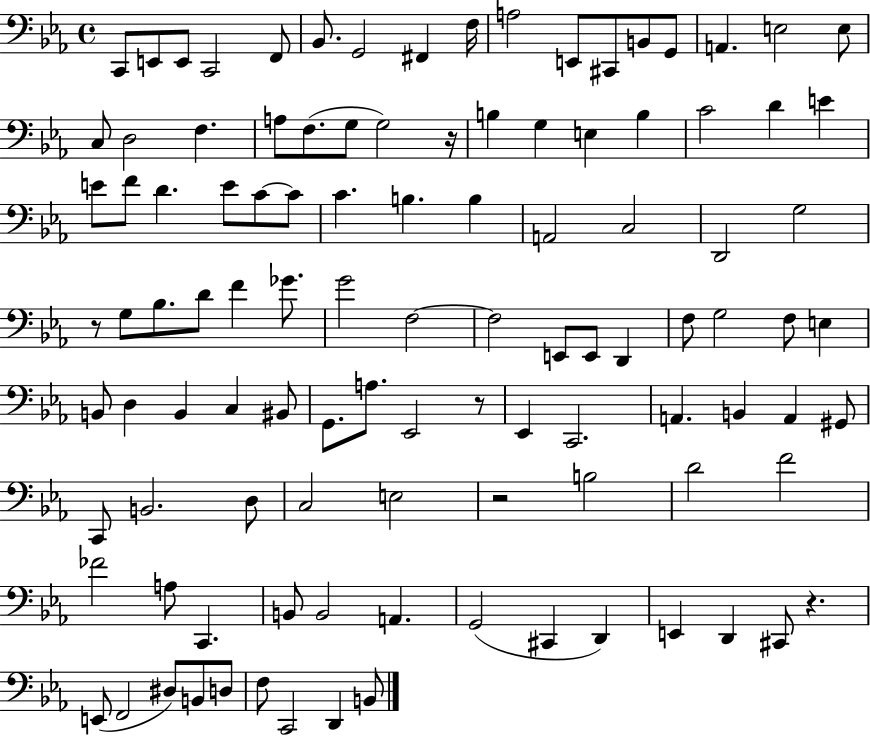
C2/e E2/e E2/e C2/h F2/e Bb2/e. G2/h F#2/q F3/s A3/h E2/e C#2/e B2/e G2/e A2/q. E3/h E3/e C3/e D3/h F3/q. A3/e F3/e. G3/e G3/h R/s B3/q G3/q E3/q B3/q C4/h D4/q E4/q E4/e F4/e D4/q. E4/e C4/e C4/e C4/q. B3/q. B3/q A2/h C3/h D2/h G3/h R/e G3/e Bb3/e. D4/e F4/q Gb4/e. G4/h F3/h F3/h E2/e E2/e D2/q F3/e G3/h F3/e E3/q B2/e D3/q B2/q C3/q B#2/e G2/e. A3/e. Eb2/h R/e Eb2/q C2/h. A2/q. B2/q A2/q G#2/e C2/e B2/h. D3/e C3/h E3/h R/h B3/h D4/h F4/h Fb4/h A3/e C2/q. B2/e B2/h A2/q. G2/h C#2/q D2/q E2/q D2/q C#2/e R/q. E2/e F2/h D#3/e B2/e D3/e F3/e C2/h D2/q B2/e